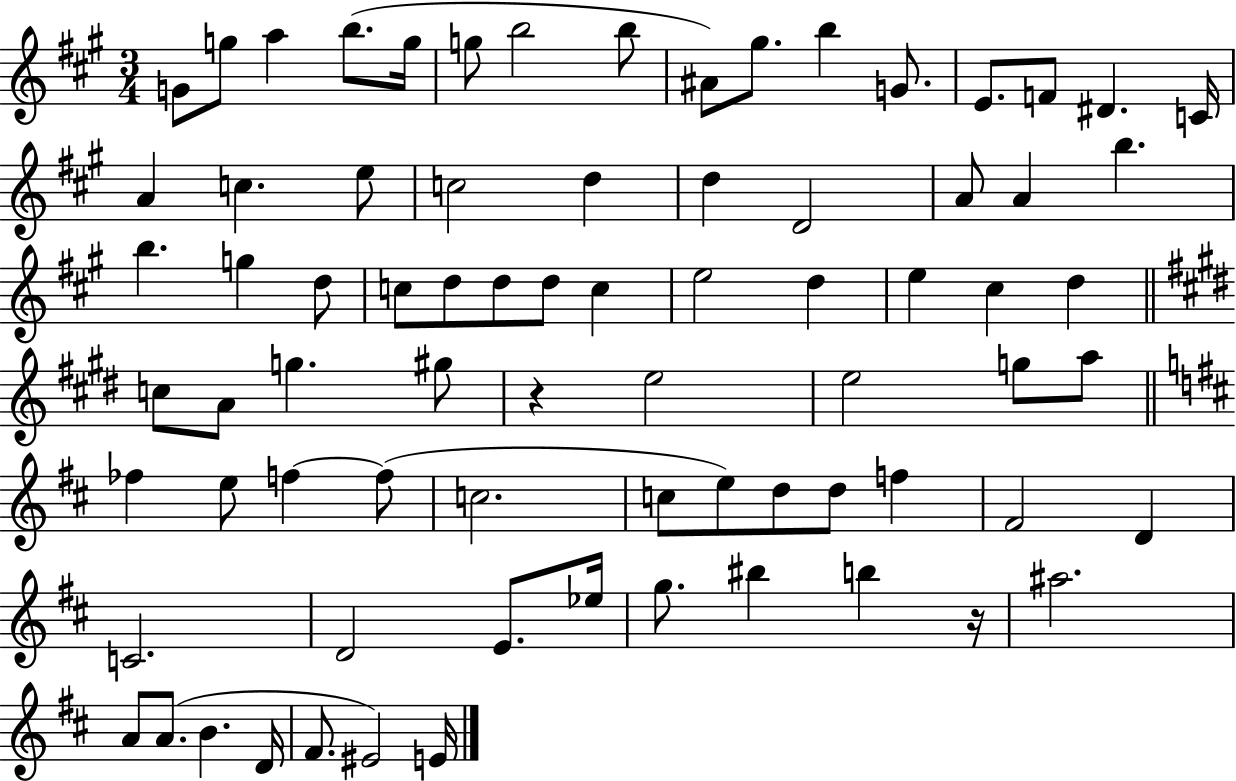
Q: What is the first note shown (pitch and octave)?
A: G4